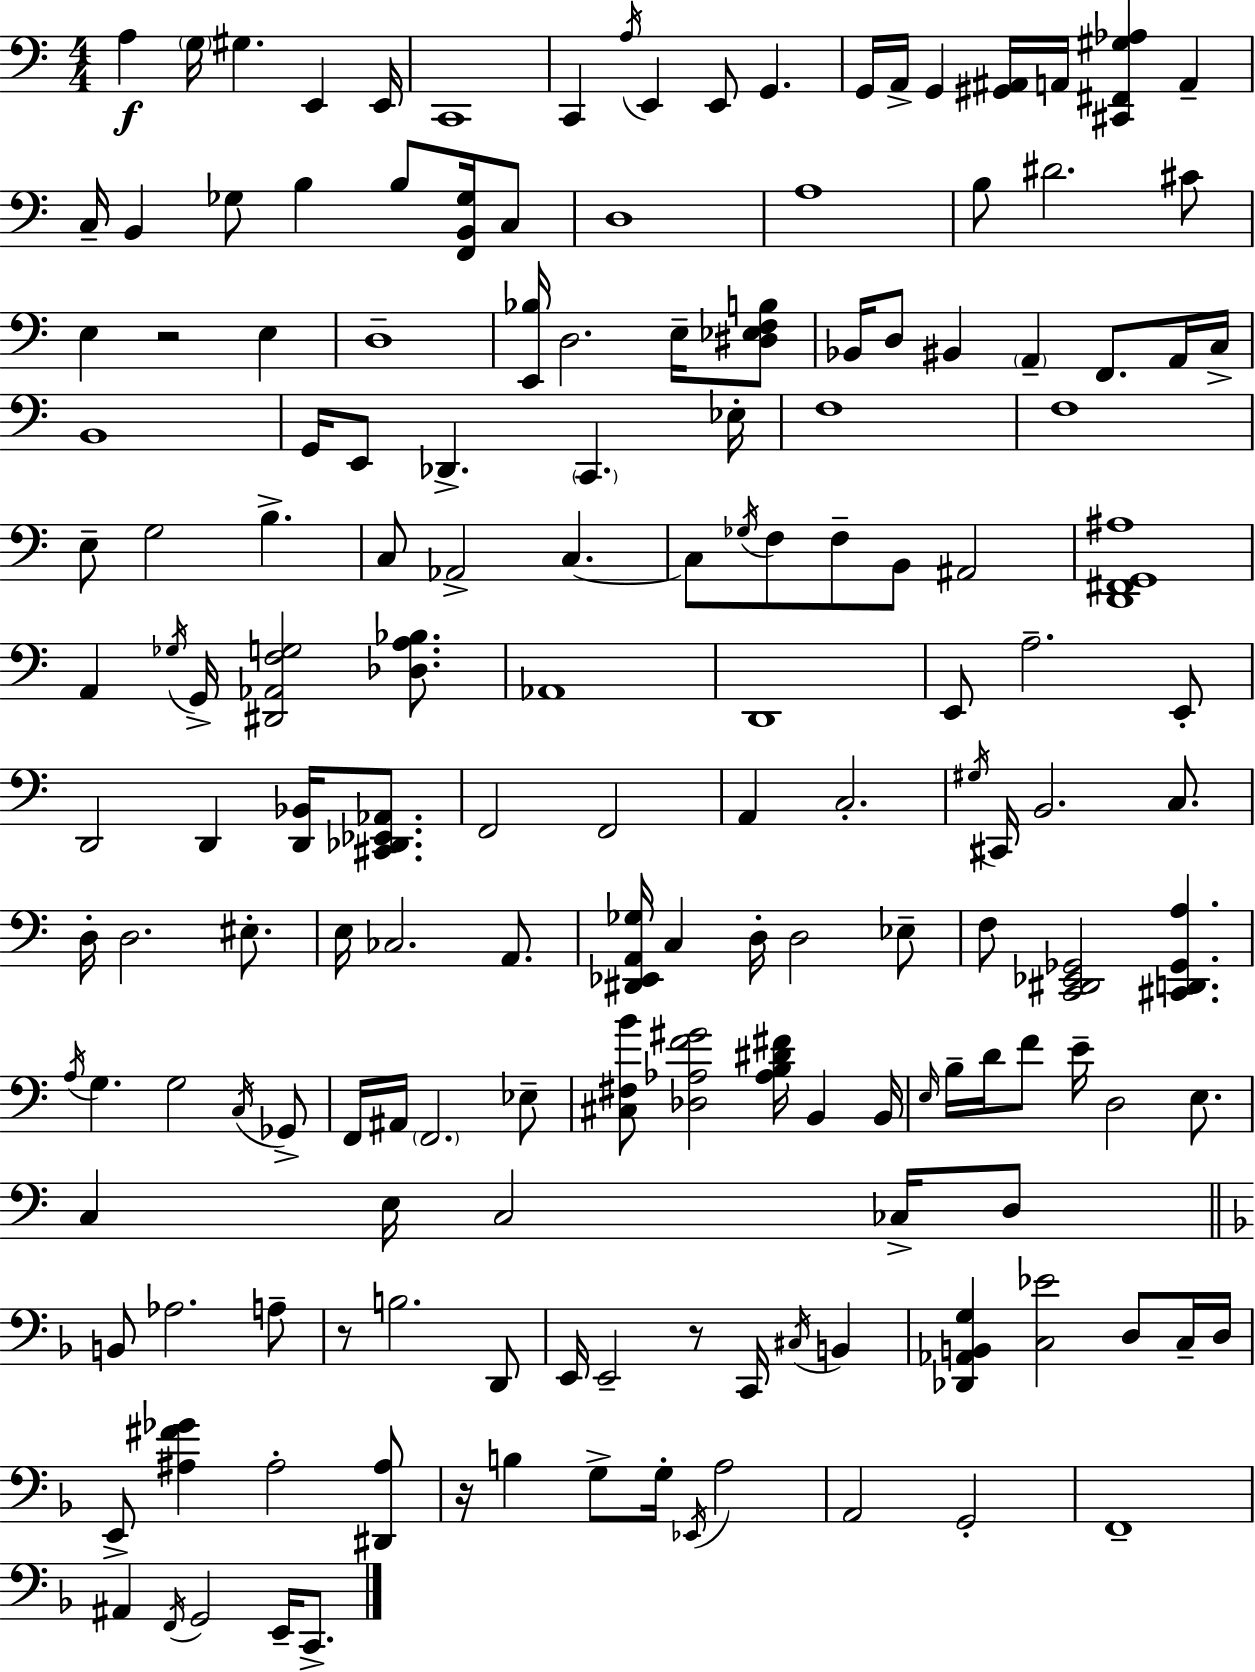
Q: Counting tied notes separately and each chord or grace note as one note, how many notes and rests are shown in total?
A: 163